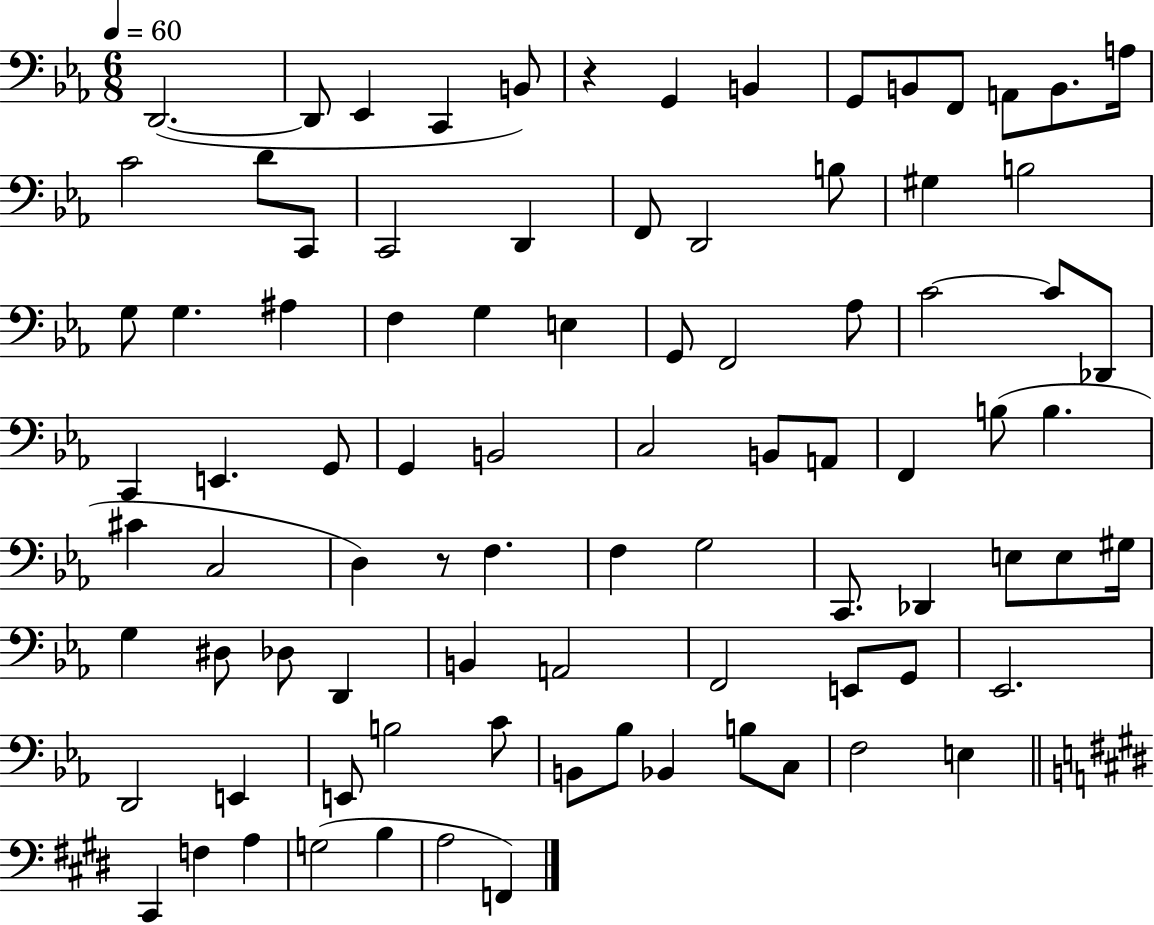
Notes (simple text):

D2/h. D2/e Eb2/q C2/q B2/e R/q G2/q B2/q G2/e B2/e F2/e A2/e B2/e. A3/s C4/h D4/e C2/e C2/h D2/q F2/e D2/h B3/e G#3/q B3/h G3/e G3/q. A#3/q F3/q G3/q E3/q G2/e F2/h Ab3/e C4/h C4/e Db2/e C2/q E2/q. G2/e G2/q B2/h C3/h B2/e A2/e F2/q B3/e B3/q. C#4/q C3/h D3/q R/e F3/q. F3/q G3/h C2/e. Db2/q E3/e E3/e G#3/s G3/q D#3/e Db3/e D2/q B2/q A2/h F2/h E2/e G2/e Eb2/h. D2/h E2/q E2/e B3/h C4/e B2/e Bb3/e Bb2/q B3/e C3/e F3/h E3/q C#2/q F3/q A3/q G3/h B3/q A3/h F2/q